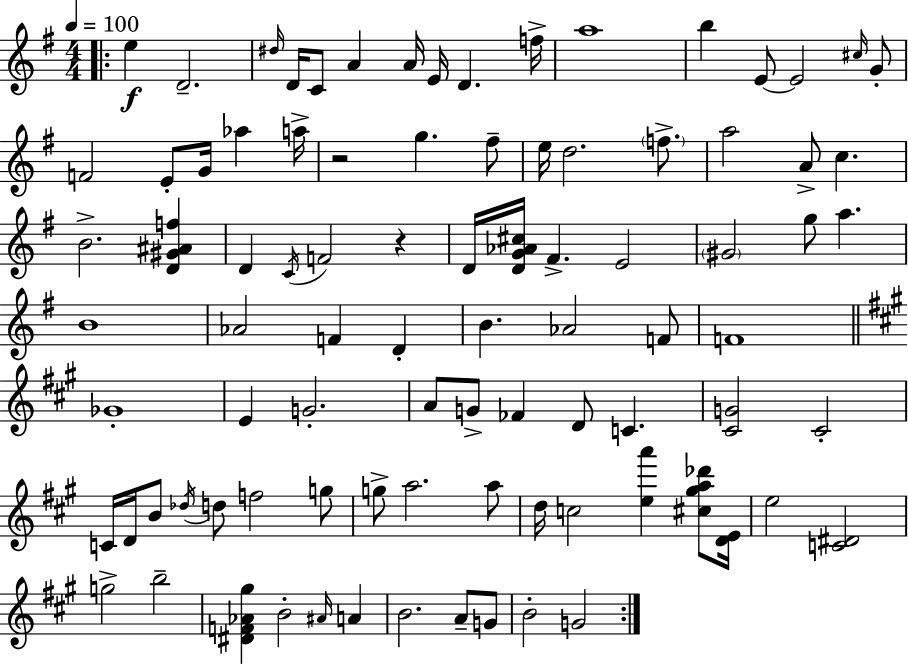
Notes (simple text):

E5/q D4/h. {D#5/s} D4/s C4/e A4/q A4/s E4/s D4/q. F5/s A5/w B5/q E4/e E4/h {C#5/s} G4/e F4/h E4/e G4/s Ab5/q A5/s R/h G5/q. F#5/e E5/s D5/h. F5/e. A5/h A4/e C5/q. B4/h. [D4,G#4,A#4,F5]/q D4/q {C4/s} F4/h R/q D4/s [D4,G4,Ab4,C#5]/s F#4/q. E4/h G#4/h G5/e A5/q. B4/w Ab4/h F4/q D4/q B4/q. Ab4/h F4/e F4/w Gb4/w E4/q G4/h. A4/e G4/e Fb4/q D4/e C4/q. [C#4,G4]/h C#4/h C4/s D4/s B4/e {Db5/s} D5/e F5/h G5/e G5/e A5/h. A5/e D5/s C5/h [E5,A6]/q [C#5,G#5,A5,Db6]/e [D4,E4]/s E5/h [C4,D#4]/h G5/h B5/h [D#4,F4,Ab4,G#5]/q B4/h {A#4/s} A4/q B4/h. A4/e G4/e B4/h G4/h